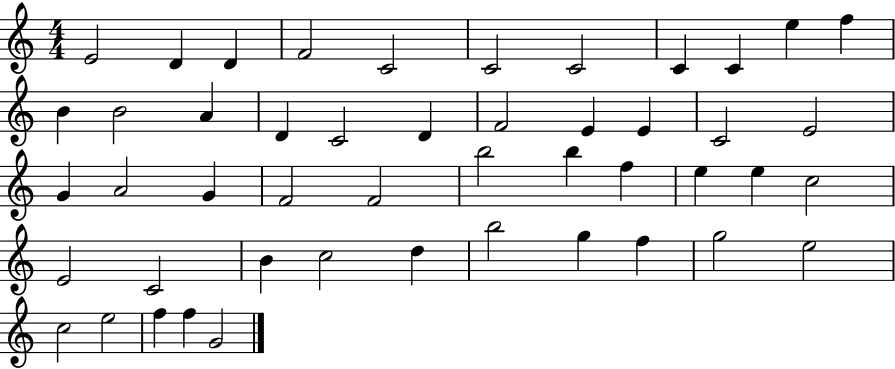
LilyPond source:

{
  \clef treble
  \numericTimeSignature
  \time 4/4
  \key c \major
  e'2 d'4 d'4 | f'2 c'2 | c'2 c'2 | c'4 c'4 e''4 f''4 | \break b'4 b'2 a'4 | d'4 c'2 d'4 | f'2 e'4 e'4 | c'2 e'2 | \break g'4 a'2 g'4 | f'2 f'2 | b''2 b''4 f''4 | e''4 e''4 c''2 | \break e'2 c'2 | b'4 c''2 d''4 | b''2 g''4 f''4 | g''2 e''2 | \break c''2 e''2 | f''4 f''4 g'2 | \bar "|."
}